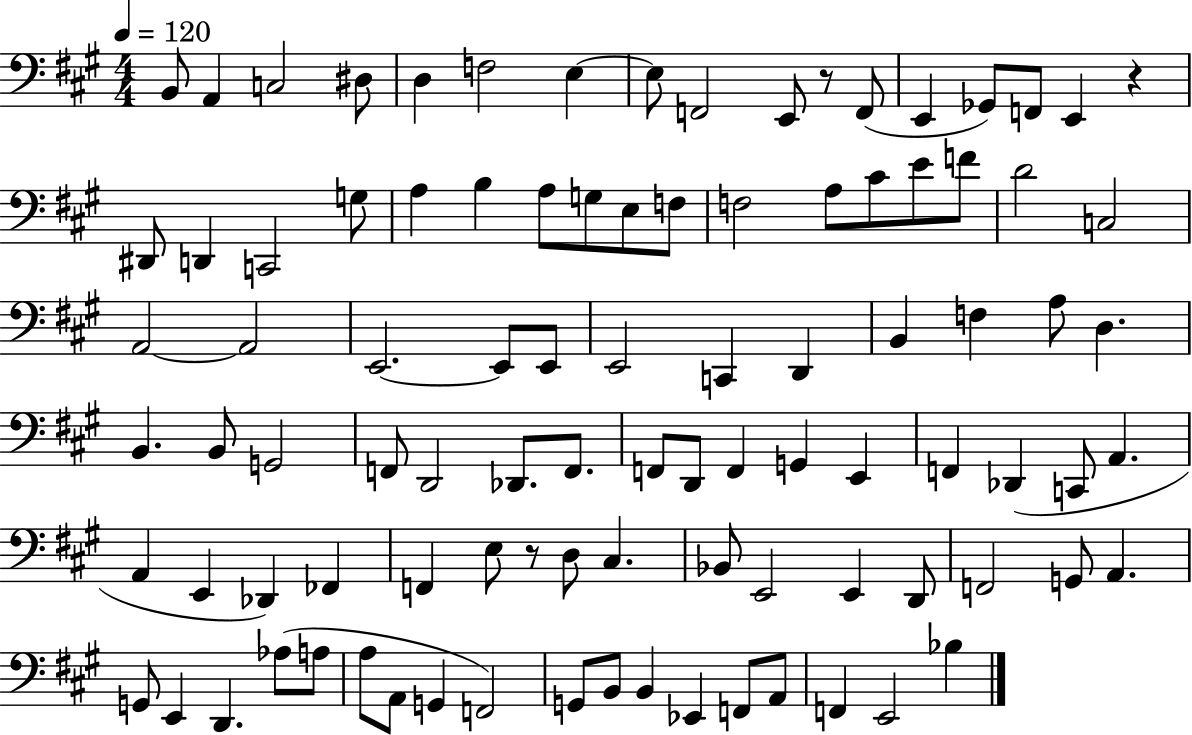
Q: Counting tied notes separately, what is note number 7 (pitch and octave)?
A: E3